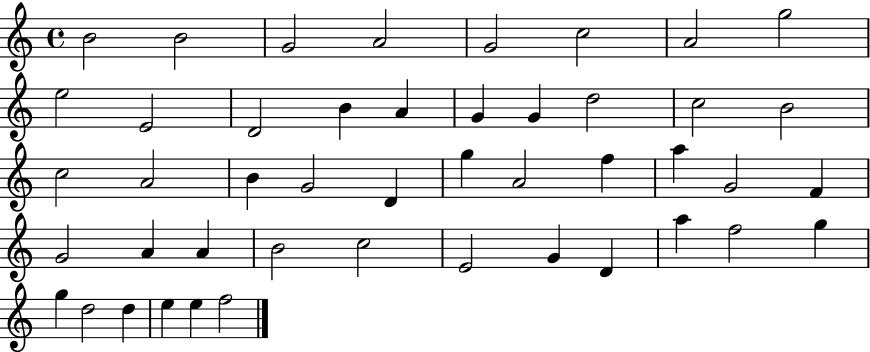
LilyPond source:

{
  \clef treble
  \time 4/4
  \defaultTimeSignature
  \key c \major
  b'2 b'2 | g'2 a'2 | g'2 c''2 | a'2 g''2 | \break e''2 e'2 | d'2 b'4 a'4 | g'4 g'4 d''2 | c''2 b'2 | \break c''2 a'2 | b'4 g'2 d'4 | g''4 a'2 f''4 | a''4 g'2 f'4 | \break g'2 a'4 a'4 | b'2 c''2 | e'2 g'4 d'4 | a''4 f''2 g''4 | \break g''4 d''2 d''4 | e''4 e''4 f''2 | \bar "|."
}